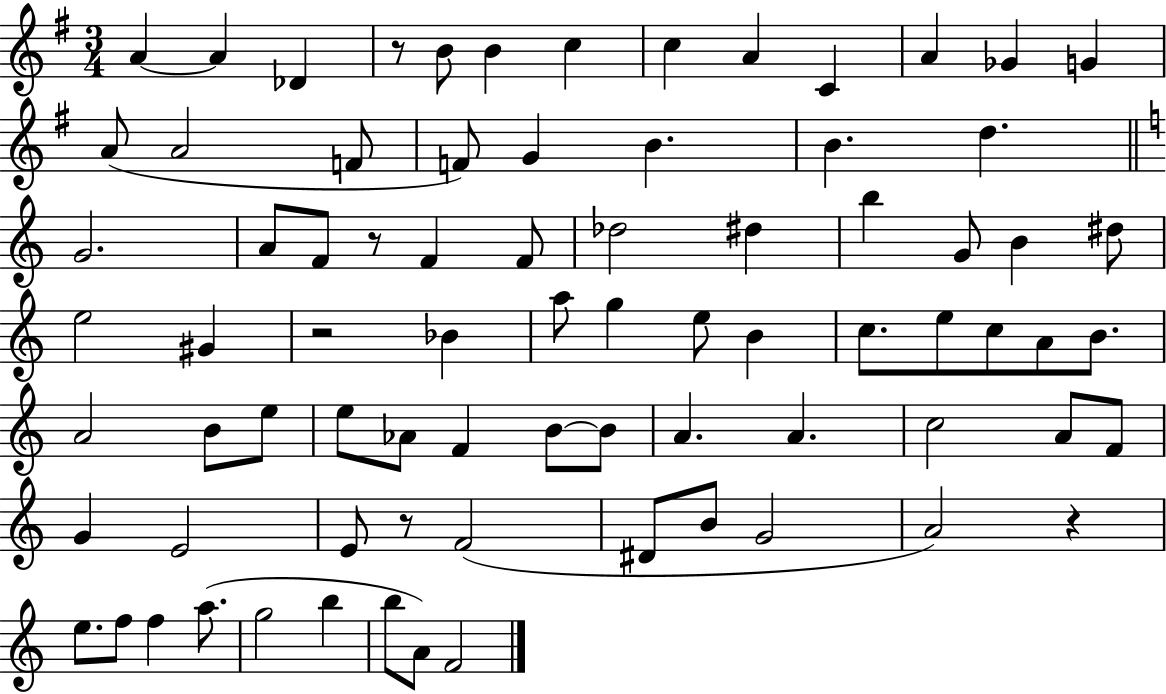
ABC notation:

X:1
T:
M:3/4
L:1/8
K:G
A2- A2 _D2 | z B B2 c2 | c2 A2 C2 | A2 _G2 =G2 |
(A A4 =F | =F) G2 B3 | B3 d3 ||
K:C
G6 | A F z F2 F | _d4 ^d2 | b2 G B2 ^d |
e4 ^G2 | z4 _B2 | a g2 e B2 | c3/2 e c A B3/2 |
A4 B e | e _A F2 B- B | A3 A3 | c4 A F |
G2 E4 | E z (F4 | ^D B G4 | A4) z2 |
e3/2 f f2 (a3/2 | g4 b2 | b A) F4 |]